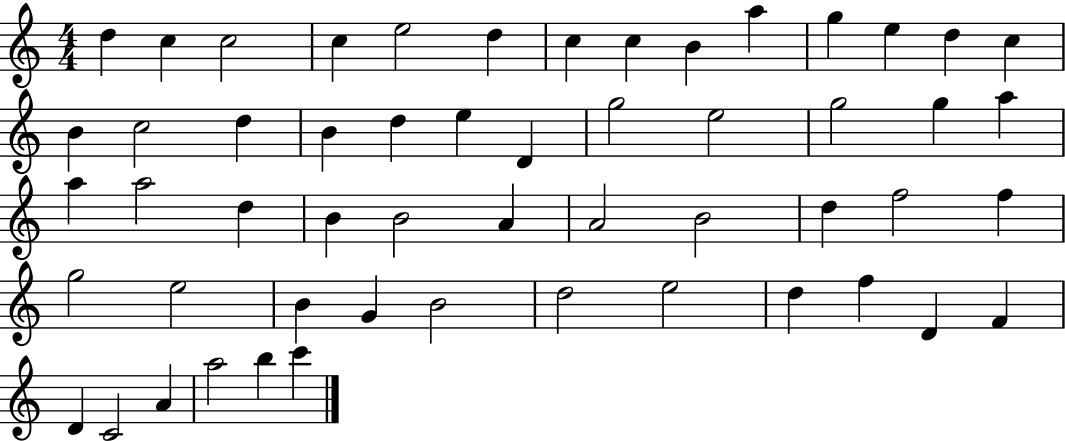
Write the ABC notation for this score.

X:1
T:
M:4/4
L:1/8
K:C
d2 c2 c4 | c2 e4 d2 | c2 c2 B2 a2 | g2 e2 d2 c2 |
B2 c4 d2 | B2 d2 e2 D2 | g4 e4 | g4 g2 a2 |
a2 a4 d2 | B2 B4 A2 | A4 B4 | d2 f4 f2 |
g4 e4 | B2 G2 B4 | d4 e4 | d2 f2 D2 F2 |
D2 C4 A2 | a4 b2 c'2 |]